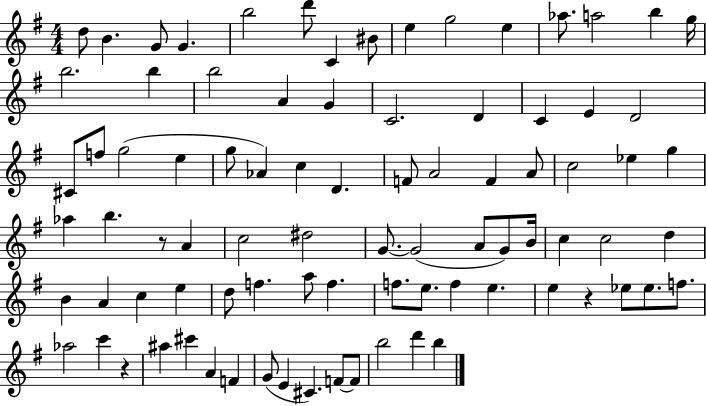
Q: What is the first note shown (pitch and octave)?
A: D5